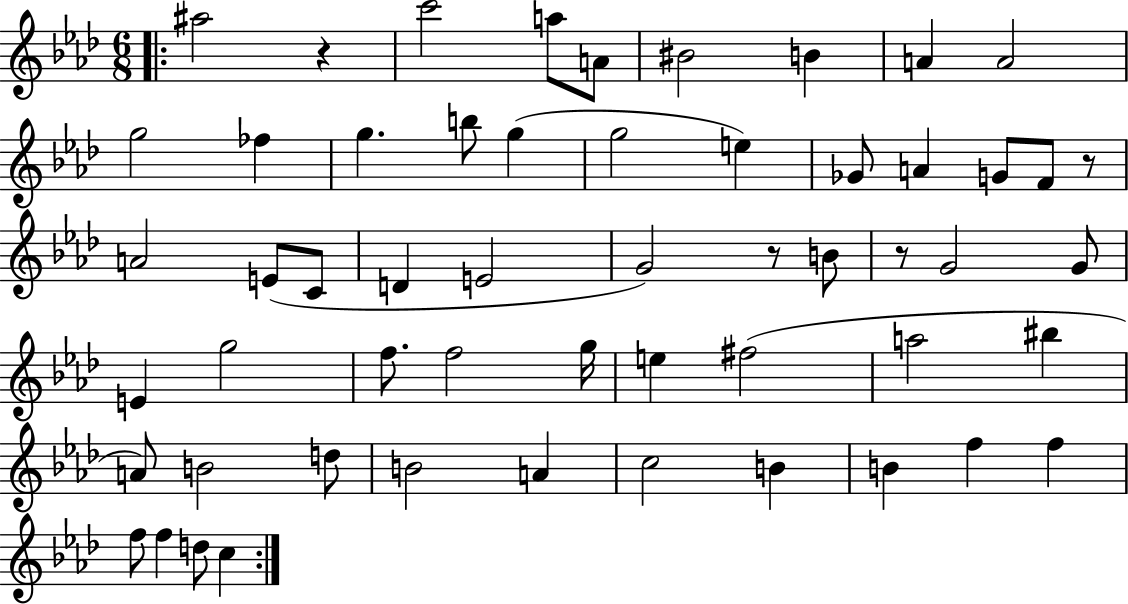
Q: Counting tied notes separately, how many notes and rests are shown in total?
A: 55